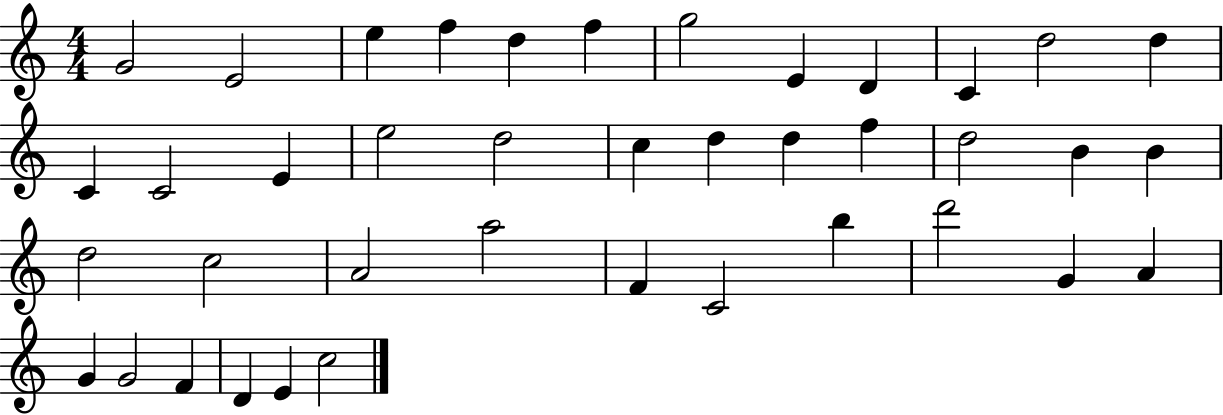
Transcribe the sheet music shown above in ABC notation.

X:1
T:
M:4/4
L:1/8
K:C
G4 E4 | e2 f2 d2 f2 | g4 E2 D2 | C2 d4 d2 |
C2 C4 E2 | e4 d4 | c2 d2 d2 f2 | d4 B2 B2 |
d4 c4 | A4 a4 | F2 C4 b2 | d'4 G2 A2 |
G2 G4 F2 | D2 E2 c4 |]